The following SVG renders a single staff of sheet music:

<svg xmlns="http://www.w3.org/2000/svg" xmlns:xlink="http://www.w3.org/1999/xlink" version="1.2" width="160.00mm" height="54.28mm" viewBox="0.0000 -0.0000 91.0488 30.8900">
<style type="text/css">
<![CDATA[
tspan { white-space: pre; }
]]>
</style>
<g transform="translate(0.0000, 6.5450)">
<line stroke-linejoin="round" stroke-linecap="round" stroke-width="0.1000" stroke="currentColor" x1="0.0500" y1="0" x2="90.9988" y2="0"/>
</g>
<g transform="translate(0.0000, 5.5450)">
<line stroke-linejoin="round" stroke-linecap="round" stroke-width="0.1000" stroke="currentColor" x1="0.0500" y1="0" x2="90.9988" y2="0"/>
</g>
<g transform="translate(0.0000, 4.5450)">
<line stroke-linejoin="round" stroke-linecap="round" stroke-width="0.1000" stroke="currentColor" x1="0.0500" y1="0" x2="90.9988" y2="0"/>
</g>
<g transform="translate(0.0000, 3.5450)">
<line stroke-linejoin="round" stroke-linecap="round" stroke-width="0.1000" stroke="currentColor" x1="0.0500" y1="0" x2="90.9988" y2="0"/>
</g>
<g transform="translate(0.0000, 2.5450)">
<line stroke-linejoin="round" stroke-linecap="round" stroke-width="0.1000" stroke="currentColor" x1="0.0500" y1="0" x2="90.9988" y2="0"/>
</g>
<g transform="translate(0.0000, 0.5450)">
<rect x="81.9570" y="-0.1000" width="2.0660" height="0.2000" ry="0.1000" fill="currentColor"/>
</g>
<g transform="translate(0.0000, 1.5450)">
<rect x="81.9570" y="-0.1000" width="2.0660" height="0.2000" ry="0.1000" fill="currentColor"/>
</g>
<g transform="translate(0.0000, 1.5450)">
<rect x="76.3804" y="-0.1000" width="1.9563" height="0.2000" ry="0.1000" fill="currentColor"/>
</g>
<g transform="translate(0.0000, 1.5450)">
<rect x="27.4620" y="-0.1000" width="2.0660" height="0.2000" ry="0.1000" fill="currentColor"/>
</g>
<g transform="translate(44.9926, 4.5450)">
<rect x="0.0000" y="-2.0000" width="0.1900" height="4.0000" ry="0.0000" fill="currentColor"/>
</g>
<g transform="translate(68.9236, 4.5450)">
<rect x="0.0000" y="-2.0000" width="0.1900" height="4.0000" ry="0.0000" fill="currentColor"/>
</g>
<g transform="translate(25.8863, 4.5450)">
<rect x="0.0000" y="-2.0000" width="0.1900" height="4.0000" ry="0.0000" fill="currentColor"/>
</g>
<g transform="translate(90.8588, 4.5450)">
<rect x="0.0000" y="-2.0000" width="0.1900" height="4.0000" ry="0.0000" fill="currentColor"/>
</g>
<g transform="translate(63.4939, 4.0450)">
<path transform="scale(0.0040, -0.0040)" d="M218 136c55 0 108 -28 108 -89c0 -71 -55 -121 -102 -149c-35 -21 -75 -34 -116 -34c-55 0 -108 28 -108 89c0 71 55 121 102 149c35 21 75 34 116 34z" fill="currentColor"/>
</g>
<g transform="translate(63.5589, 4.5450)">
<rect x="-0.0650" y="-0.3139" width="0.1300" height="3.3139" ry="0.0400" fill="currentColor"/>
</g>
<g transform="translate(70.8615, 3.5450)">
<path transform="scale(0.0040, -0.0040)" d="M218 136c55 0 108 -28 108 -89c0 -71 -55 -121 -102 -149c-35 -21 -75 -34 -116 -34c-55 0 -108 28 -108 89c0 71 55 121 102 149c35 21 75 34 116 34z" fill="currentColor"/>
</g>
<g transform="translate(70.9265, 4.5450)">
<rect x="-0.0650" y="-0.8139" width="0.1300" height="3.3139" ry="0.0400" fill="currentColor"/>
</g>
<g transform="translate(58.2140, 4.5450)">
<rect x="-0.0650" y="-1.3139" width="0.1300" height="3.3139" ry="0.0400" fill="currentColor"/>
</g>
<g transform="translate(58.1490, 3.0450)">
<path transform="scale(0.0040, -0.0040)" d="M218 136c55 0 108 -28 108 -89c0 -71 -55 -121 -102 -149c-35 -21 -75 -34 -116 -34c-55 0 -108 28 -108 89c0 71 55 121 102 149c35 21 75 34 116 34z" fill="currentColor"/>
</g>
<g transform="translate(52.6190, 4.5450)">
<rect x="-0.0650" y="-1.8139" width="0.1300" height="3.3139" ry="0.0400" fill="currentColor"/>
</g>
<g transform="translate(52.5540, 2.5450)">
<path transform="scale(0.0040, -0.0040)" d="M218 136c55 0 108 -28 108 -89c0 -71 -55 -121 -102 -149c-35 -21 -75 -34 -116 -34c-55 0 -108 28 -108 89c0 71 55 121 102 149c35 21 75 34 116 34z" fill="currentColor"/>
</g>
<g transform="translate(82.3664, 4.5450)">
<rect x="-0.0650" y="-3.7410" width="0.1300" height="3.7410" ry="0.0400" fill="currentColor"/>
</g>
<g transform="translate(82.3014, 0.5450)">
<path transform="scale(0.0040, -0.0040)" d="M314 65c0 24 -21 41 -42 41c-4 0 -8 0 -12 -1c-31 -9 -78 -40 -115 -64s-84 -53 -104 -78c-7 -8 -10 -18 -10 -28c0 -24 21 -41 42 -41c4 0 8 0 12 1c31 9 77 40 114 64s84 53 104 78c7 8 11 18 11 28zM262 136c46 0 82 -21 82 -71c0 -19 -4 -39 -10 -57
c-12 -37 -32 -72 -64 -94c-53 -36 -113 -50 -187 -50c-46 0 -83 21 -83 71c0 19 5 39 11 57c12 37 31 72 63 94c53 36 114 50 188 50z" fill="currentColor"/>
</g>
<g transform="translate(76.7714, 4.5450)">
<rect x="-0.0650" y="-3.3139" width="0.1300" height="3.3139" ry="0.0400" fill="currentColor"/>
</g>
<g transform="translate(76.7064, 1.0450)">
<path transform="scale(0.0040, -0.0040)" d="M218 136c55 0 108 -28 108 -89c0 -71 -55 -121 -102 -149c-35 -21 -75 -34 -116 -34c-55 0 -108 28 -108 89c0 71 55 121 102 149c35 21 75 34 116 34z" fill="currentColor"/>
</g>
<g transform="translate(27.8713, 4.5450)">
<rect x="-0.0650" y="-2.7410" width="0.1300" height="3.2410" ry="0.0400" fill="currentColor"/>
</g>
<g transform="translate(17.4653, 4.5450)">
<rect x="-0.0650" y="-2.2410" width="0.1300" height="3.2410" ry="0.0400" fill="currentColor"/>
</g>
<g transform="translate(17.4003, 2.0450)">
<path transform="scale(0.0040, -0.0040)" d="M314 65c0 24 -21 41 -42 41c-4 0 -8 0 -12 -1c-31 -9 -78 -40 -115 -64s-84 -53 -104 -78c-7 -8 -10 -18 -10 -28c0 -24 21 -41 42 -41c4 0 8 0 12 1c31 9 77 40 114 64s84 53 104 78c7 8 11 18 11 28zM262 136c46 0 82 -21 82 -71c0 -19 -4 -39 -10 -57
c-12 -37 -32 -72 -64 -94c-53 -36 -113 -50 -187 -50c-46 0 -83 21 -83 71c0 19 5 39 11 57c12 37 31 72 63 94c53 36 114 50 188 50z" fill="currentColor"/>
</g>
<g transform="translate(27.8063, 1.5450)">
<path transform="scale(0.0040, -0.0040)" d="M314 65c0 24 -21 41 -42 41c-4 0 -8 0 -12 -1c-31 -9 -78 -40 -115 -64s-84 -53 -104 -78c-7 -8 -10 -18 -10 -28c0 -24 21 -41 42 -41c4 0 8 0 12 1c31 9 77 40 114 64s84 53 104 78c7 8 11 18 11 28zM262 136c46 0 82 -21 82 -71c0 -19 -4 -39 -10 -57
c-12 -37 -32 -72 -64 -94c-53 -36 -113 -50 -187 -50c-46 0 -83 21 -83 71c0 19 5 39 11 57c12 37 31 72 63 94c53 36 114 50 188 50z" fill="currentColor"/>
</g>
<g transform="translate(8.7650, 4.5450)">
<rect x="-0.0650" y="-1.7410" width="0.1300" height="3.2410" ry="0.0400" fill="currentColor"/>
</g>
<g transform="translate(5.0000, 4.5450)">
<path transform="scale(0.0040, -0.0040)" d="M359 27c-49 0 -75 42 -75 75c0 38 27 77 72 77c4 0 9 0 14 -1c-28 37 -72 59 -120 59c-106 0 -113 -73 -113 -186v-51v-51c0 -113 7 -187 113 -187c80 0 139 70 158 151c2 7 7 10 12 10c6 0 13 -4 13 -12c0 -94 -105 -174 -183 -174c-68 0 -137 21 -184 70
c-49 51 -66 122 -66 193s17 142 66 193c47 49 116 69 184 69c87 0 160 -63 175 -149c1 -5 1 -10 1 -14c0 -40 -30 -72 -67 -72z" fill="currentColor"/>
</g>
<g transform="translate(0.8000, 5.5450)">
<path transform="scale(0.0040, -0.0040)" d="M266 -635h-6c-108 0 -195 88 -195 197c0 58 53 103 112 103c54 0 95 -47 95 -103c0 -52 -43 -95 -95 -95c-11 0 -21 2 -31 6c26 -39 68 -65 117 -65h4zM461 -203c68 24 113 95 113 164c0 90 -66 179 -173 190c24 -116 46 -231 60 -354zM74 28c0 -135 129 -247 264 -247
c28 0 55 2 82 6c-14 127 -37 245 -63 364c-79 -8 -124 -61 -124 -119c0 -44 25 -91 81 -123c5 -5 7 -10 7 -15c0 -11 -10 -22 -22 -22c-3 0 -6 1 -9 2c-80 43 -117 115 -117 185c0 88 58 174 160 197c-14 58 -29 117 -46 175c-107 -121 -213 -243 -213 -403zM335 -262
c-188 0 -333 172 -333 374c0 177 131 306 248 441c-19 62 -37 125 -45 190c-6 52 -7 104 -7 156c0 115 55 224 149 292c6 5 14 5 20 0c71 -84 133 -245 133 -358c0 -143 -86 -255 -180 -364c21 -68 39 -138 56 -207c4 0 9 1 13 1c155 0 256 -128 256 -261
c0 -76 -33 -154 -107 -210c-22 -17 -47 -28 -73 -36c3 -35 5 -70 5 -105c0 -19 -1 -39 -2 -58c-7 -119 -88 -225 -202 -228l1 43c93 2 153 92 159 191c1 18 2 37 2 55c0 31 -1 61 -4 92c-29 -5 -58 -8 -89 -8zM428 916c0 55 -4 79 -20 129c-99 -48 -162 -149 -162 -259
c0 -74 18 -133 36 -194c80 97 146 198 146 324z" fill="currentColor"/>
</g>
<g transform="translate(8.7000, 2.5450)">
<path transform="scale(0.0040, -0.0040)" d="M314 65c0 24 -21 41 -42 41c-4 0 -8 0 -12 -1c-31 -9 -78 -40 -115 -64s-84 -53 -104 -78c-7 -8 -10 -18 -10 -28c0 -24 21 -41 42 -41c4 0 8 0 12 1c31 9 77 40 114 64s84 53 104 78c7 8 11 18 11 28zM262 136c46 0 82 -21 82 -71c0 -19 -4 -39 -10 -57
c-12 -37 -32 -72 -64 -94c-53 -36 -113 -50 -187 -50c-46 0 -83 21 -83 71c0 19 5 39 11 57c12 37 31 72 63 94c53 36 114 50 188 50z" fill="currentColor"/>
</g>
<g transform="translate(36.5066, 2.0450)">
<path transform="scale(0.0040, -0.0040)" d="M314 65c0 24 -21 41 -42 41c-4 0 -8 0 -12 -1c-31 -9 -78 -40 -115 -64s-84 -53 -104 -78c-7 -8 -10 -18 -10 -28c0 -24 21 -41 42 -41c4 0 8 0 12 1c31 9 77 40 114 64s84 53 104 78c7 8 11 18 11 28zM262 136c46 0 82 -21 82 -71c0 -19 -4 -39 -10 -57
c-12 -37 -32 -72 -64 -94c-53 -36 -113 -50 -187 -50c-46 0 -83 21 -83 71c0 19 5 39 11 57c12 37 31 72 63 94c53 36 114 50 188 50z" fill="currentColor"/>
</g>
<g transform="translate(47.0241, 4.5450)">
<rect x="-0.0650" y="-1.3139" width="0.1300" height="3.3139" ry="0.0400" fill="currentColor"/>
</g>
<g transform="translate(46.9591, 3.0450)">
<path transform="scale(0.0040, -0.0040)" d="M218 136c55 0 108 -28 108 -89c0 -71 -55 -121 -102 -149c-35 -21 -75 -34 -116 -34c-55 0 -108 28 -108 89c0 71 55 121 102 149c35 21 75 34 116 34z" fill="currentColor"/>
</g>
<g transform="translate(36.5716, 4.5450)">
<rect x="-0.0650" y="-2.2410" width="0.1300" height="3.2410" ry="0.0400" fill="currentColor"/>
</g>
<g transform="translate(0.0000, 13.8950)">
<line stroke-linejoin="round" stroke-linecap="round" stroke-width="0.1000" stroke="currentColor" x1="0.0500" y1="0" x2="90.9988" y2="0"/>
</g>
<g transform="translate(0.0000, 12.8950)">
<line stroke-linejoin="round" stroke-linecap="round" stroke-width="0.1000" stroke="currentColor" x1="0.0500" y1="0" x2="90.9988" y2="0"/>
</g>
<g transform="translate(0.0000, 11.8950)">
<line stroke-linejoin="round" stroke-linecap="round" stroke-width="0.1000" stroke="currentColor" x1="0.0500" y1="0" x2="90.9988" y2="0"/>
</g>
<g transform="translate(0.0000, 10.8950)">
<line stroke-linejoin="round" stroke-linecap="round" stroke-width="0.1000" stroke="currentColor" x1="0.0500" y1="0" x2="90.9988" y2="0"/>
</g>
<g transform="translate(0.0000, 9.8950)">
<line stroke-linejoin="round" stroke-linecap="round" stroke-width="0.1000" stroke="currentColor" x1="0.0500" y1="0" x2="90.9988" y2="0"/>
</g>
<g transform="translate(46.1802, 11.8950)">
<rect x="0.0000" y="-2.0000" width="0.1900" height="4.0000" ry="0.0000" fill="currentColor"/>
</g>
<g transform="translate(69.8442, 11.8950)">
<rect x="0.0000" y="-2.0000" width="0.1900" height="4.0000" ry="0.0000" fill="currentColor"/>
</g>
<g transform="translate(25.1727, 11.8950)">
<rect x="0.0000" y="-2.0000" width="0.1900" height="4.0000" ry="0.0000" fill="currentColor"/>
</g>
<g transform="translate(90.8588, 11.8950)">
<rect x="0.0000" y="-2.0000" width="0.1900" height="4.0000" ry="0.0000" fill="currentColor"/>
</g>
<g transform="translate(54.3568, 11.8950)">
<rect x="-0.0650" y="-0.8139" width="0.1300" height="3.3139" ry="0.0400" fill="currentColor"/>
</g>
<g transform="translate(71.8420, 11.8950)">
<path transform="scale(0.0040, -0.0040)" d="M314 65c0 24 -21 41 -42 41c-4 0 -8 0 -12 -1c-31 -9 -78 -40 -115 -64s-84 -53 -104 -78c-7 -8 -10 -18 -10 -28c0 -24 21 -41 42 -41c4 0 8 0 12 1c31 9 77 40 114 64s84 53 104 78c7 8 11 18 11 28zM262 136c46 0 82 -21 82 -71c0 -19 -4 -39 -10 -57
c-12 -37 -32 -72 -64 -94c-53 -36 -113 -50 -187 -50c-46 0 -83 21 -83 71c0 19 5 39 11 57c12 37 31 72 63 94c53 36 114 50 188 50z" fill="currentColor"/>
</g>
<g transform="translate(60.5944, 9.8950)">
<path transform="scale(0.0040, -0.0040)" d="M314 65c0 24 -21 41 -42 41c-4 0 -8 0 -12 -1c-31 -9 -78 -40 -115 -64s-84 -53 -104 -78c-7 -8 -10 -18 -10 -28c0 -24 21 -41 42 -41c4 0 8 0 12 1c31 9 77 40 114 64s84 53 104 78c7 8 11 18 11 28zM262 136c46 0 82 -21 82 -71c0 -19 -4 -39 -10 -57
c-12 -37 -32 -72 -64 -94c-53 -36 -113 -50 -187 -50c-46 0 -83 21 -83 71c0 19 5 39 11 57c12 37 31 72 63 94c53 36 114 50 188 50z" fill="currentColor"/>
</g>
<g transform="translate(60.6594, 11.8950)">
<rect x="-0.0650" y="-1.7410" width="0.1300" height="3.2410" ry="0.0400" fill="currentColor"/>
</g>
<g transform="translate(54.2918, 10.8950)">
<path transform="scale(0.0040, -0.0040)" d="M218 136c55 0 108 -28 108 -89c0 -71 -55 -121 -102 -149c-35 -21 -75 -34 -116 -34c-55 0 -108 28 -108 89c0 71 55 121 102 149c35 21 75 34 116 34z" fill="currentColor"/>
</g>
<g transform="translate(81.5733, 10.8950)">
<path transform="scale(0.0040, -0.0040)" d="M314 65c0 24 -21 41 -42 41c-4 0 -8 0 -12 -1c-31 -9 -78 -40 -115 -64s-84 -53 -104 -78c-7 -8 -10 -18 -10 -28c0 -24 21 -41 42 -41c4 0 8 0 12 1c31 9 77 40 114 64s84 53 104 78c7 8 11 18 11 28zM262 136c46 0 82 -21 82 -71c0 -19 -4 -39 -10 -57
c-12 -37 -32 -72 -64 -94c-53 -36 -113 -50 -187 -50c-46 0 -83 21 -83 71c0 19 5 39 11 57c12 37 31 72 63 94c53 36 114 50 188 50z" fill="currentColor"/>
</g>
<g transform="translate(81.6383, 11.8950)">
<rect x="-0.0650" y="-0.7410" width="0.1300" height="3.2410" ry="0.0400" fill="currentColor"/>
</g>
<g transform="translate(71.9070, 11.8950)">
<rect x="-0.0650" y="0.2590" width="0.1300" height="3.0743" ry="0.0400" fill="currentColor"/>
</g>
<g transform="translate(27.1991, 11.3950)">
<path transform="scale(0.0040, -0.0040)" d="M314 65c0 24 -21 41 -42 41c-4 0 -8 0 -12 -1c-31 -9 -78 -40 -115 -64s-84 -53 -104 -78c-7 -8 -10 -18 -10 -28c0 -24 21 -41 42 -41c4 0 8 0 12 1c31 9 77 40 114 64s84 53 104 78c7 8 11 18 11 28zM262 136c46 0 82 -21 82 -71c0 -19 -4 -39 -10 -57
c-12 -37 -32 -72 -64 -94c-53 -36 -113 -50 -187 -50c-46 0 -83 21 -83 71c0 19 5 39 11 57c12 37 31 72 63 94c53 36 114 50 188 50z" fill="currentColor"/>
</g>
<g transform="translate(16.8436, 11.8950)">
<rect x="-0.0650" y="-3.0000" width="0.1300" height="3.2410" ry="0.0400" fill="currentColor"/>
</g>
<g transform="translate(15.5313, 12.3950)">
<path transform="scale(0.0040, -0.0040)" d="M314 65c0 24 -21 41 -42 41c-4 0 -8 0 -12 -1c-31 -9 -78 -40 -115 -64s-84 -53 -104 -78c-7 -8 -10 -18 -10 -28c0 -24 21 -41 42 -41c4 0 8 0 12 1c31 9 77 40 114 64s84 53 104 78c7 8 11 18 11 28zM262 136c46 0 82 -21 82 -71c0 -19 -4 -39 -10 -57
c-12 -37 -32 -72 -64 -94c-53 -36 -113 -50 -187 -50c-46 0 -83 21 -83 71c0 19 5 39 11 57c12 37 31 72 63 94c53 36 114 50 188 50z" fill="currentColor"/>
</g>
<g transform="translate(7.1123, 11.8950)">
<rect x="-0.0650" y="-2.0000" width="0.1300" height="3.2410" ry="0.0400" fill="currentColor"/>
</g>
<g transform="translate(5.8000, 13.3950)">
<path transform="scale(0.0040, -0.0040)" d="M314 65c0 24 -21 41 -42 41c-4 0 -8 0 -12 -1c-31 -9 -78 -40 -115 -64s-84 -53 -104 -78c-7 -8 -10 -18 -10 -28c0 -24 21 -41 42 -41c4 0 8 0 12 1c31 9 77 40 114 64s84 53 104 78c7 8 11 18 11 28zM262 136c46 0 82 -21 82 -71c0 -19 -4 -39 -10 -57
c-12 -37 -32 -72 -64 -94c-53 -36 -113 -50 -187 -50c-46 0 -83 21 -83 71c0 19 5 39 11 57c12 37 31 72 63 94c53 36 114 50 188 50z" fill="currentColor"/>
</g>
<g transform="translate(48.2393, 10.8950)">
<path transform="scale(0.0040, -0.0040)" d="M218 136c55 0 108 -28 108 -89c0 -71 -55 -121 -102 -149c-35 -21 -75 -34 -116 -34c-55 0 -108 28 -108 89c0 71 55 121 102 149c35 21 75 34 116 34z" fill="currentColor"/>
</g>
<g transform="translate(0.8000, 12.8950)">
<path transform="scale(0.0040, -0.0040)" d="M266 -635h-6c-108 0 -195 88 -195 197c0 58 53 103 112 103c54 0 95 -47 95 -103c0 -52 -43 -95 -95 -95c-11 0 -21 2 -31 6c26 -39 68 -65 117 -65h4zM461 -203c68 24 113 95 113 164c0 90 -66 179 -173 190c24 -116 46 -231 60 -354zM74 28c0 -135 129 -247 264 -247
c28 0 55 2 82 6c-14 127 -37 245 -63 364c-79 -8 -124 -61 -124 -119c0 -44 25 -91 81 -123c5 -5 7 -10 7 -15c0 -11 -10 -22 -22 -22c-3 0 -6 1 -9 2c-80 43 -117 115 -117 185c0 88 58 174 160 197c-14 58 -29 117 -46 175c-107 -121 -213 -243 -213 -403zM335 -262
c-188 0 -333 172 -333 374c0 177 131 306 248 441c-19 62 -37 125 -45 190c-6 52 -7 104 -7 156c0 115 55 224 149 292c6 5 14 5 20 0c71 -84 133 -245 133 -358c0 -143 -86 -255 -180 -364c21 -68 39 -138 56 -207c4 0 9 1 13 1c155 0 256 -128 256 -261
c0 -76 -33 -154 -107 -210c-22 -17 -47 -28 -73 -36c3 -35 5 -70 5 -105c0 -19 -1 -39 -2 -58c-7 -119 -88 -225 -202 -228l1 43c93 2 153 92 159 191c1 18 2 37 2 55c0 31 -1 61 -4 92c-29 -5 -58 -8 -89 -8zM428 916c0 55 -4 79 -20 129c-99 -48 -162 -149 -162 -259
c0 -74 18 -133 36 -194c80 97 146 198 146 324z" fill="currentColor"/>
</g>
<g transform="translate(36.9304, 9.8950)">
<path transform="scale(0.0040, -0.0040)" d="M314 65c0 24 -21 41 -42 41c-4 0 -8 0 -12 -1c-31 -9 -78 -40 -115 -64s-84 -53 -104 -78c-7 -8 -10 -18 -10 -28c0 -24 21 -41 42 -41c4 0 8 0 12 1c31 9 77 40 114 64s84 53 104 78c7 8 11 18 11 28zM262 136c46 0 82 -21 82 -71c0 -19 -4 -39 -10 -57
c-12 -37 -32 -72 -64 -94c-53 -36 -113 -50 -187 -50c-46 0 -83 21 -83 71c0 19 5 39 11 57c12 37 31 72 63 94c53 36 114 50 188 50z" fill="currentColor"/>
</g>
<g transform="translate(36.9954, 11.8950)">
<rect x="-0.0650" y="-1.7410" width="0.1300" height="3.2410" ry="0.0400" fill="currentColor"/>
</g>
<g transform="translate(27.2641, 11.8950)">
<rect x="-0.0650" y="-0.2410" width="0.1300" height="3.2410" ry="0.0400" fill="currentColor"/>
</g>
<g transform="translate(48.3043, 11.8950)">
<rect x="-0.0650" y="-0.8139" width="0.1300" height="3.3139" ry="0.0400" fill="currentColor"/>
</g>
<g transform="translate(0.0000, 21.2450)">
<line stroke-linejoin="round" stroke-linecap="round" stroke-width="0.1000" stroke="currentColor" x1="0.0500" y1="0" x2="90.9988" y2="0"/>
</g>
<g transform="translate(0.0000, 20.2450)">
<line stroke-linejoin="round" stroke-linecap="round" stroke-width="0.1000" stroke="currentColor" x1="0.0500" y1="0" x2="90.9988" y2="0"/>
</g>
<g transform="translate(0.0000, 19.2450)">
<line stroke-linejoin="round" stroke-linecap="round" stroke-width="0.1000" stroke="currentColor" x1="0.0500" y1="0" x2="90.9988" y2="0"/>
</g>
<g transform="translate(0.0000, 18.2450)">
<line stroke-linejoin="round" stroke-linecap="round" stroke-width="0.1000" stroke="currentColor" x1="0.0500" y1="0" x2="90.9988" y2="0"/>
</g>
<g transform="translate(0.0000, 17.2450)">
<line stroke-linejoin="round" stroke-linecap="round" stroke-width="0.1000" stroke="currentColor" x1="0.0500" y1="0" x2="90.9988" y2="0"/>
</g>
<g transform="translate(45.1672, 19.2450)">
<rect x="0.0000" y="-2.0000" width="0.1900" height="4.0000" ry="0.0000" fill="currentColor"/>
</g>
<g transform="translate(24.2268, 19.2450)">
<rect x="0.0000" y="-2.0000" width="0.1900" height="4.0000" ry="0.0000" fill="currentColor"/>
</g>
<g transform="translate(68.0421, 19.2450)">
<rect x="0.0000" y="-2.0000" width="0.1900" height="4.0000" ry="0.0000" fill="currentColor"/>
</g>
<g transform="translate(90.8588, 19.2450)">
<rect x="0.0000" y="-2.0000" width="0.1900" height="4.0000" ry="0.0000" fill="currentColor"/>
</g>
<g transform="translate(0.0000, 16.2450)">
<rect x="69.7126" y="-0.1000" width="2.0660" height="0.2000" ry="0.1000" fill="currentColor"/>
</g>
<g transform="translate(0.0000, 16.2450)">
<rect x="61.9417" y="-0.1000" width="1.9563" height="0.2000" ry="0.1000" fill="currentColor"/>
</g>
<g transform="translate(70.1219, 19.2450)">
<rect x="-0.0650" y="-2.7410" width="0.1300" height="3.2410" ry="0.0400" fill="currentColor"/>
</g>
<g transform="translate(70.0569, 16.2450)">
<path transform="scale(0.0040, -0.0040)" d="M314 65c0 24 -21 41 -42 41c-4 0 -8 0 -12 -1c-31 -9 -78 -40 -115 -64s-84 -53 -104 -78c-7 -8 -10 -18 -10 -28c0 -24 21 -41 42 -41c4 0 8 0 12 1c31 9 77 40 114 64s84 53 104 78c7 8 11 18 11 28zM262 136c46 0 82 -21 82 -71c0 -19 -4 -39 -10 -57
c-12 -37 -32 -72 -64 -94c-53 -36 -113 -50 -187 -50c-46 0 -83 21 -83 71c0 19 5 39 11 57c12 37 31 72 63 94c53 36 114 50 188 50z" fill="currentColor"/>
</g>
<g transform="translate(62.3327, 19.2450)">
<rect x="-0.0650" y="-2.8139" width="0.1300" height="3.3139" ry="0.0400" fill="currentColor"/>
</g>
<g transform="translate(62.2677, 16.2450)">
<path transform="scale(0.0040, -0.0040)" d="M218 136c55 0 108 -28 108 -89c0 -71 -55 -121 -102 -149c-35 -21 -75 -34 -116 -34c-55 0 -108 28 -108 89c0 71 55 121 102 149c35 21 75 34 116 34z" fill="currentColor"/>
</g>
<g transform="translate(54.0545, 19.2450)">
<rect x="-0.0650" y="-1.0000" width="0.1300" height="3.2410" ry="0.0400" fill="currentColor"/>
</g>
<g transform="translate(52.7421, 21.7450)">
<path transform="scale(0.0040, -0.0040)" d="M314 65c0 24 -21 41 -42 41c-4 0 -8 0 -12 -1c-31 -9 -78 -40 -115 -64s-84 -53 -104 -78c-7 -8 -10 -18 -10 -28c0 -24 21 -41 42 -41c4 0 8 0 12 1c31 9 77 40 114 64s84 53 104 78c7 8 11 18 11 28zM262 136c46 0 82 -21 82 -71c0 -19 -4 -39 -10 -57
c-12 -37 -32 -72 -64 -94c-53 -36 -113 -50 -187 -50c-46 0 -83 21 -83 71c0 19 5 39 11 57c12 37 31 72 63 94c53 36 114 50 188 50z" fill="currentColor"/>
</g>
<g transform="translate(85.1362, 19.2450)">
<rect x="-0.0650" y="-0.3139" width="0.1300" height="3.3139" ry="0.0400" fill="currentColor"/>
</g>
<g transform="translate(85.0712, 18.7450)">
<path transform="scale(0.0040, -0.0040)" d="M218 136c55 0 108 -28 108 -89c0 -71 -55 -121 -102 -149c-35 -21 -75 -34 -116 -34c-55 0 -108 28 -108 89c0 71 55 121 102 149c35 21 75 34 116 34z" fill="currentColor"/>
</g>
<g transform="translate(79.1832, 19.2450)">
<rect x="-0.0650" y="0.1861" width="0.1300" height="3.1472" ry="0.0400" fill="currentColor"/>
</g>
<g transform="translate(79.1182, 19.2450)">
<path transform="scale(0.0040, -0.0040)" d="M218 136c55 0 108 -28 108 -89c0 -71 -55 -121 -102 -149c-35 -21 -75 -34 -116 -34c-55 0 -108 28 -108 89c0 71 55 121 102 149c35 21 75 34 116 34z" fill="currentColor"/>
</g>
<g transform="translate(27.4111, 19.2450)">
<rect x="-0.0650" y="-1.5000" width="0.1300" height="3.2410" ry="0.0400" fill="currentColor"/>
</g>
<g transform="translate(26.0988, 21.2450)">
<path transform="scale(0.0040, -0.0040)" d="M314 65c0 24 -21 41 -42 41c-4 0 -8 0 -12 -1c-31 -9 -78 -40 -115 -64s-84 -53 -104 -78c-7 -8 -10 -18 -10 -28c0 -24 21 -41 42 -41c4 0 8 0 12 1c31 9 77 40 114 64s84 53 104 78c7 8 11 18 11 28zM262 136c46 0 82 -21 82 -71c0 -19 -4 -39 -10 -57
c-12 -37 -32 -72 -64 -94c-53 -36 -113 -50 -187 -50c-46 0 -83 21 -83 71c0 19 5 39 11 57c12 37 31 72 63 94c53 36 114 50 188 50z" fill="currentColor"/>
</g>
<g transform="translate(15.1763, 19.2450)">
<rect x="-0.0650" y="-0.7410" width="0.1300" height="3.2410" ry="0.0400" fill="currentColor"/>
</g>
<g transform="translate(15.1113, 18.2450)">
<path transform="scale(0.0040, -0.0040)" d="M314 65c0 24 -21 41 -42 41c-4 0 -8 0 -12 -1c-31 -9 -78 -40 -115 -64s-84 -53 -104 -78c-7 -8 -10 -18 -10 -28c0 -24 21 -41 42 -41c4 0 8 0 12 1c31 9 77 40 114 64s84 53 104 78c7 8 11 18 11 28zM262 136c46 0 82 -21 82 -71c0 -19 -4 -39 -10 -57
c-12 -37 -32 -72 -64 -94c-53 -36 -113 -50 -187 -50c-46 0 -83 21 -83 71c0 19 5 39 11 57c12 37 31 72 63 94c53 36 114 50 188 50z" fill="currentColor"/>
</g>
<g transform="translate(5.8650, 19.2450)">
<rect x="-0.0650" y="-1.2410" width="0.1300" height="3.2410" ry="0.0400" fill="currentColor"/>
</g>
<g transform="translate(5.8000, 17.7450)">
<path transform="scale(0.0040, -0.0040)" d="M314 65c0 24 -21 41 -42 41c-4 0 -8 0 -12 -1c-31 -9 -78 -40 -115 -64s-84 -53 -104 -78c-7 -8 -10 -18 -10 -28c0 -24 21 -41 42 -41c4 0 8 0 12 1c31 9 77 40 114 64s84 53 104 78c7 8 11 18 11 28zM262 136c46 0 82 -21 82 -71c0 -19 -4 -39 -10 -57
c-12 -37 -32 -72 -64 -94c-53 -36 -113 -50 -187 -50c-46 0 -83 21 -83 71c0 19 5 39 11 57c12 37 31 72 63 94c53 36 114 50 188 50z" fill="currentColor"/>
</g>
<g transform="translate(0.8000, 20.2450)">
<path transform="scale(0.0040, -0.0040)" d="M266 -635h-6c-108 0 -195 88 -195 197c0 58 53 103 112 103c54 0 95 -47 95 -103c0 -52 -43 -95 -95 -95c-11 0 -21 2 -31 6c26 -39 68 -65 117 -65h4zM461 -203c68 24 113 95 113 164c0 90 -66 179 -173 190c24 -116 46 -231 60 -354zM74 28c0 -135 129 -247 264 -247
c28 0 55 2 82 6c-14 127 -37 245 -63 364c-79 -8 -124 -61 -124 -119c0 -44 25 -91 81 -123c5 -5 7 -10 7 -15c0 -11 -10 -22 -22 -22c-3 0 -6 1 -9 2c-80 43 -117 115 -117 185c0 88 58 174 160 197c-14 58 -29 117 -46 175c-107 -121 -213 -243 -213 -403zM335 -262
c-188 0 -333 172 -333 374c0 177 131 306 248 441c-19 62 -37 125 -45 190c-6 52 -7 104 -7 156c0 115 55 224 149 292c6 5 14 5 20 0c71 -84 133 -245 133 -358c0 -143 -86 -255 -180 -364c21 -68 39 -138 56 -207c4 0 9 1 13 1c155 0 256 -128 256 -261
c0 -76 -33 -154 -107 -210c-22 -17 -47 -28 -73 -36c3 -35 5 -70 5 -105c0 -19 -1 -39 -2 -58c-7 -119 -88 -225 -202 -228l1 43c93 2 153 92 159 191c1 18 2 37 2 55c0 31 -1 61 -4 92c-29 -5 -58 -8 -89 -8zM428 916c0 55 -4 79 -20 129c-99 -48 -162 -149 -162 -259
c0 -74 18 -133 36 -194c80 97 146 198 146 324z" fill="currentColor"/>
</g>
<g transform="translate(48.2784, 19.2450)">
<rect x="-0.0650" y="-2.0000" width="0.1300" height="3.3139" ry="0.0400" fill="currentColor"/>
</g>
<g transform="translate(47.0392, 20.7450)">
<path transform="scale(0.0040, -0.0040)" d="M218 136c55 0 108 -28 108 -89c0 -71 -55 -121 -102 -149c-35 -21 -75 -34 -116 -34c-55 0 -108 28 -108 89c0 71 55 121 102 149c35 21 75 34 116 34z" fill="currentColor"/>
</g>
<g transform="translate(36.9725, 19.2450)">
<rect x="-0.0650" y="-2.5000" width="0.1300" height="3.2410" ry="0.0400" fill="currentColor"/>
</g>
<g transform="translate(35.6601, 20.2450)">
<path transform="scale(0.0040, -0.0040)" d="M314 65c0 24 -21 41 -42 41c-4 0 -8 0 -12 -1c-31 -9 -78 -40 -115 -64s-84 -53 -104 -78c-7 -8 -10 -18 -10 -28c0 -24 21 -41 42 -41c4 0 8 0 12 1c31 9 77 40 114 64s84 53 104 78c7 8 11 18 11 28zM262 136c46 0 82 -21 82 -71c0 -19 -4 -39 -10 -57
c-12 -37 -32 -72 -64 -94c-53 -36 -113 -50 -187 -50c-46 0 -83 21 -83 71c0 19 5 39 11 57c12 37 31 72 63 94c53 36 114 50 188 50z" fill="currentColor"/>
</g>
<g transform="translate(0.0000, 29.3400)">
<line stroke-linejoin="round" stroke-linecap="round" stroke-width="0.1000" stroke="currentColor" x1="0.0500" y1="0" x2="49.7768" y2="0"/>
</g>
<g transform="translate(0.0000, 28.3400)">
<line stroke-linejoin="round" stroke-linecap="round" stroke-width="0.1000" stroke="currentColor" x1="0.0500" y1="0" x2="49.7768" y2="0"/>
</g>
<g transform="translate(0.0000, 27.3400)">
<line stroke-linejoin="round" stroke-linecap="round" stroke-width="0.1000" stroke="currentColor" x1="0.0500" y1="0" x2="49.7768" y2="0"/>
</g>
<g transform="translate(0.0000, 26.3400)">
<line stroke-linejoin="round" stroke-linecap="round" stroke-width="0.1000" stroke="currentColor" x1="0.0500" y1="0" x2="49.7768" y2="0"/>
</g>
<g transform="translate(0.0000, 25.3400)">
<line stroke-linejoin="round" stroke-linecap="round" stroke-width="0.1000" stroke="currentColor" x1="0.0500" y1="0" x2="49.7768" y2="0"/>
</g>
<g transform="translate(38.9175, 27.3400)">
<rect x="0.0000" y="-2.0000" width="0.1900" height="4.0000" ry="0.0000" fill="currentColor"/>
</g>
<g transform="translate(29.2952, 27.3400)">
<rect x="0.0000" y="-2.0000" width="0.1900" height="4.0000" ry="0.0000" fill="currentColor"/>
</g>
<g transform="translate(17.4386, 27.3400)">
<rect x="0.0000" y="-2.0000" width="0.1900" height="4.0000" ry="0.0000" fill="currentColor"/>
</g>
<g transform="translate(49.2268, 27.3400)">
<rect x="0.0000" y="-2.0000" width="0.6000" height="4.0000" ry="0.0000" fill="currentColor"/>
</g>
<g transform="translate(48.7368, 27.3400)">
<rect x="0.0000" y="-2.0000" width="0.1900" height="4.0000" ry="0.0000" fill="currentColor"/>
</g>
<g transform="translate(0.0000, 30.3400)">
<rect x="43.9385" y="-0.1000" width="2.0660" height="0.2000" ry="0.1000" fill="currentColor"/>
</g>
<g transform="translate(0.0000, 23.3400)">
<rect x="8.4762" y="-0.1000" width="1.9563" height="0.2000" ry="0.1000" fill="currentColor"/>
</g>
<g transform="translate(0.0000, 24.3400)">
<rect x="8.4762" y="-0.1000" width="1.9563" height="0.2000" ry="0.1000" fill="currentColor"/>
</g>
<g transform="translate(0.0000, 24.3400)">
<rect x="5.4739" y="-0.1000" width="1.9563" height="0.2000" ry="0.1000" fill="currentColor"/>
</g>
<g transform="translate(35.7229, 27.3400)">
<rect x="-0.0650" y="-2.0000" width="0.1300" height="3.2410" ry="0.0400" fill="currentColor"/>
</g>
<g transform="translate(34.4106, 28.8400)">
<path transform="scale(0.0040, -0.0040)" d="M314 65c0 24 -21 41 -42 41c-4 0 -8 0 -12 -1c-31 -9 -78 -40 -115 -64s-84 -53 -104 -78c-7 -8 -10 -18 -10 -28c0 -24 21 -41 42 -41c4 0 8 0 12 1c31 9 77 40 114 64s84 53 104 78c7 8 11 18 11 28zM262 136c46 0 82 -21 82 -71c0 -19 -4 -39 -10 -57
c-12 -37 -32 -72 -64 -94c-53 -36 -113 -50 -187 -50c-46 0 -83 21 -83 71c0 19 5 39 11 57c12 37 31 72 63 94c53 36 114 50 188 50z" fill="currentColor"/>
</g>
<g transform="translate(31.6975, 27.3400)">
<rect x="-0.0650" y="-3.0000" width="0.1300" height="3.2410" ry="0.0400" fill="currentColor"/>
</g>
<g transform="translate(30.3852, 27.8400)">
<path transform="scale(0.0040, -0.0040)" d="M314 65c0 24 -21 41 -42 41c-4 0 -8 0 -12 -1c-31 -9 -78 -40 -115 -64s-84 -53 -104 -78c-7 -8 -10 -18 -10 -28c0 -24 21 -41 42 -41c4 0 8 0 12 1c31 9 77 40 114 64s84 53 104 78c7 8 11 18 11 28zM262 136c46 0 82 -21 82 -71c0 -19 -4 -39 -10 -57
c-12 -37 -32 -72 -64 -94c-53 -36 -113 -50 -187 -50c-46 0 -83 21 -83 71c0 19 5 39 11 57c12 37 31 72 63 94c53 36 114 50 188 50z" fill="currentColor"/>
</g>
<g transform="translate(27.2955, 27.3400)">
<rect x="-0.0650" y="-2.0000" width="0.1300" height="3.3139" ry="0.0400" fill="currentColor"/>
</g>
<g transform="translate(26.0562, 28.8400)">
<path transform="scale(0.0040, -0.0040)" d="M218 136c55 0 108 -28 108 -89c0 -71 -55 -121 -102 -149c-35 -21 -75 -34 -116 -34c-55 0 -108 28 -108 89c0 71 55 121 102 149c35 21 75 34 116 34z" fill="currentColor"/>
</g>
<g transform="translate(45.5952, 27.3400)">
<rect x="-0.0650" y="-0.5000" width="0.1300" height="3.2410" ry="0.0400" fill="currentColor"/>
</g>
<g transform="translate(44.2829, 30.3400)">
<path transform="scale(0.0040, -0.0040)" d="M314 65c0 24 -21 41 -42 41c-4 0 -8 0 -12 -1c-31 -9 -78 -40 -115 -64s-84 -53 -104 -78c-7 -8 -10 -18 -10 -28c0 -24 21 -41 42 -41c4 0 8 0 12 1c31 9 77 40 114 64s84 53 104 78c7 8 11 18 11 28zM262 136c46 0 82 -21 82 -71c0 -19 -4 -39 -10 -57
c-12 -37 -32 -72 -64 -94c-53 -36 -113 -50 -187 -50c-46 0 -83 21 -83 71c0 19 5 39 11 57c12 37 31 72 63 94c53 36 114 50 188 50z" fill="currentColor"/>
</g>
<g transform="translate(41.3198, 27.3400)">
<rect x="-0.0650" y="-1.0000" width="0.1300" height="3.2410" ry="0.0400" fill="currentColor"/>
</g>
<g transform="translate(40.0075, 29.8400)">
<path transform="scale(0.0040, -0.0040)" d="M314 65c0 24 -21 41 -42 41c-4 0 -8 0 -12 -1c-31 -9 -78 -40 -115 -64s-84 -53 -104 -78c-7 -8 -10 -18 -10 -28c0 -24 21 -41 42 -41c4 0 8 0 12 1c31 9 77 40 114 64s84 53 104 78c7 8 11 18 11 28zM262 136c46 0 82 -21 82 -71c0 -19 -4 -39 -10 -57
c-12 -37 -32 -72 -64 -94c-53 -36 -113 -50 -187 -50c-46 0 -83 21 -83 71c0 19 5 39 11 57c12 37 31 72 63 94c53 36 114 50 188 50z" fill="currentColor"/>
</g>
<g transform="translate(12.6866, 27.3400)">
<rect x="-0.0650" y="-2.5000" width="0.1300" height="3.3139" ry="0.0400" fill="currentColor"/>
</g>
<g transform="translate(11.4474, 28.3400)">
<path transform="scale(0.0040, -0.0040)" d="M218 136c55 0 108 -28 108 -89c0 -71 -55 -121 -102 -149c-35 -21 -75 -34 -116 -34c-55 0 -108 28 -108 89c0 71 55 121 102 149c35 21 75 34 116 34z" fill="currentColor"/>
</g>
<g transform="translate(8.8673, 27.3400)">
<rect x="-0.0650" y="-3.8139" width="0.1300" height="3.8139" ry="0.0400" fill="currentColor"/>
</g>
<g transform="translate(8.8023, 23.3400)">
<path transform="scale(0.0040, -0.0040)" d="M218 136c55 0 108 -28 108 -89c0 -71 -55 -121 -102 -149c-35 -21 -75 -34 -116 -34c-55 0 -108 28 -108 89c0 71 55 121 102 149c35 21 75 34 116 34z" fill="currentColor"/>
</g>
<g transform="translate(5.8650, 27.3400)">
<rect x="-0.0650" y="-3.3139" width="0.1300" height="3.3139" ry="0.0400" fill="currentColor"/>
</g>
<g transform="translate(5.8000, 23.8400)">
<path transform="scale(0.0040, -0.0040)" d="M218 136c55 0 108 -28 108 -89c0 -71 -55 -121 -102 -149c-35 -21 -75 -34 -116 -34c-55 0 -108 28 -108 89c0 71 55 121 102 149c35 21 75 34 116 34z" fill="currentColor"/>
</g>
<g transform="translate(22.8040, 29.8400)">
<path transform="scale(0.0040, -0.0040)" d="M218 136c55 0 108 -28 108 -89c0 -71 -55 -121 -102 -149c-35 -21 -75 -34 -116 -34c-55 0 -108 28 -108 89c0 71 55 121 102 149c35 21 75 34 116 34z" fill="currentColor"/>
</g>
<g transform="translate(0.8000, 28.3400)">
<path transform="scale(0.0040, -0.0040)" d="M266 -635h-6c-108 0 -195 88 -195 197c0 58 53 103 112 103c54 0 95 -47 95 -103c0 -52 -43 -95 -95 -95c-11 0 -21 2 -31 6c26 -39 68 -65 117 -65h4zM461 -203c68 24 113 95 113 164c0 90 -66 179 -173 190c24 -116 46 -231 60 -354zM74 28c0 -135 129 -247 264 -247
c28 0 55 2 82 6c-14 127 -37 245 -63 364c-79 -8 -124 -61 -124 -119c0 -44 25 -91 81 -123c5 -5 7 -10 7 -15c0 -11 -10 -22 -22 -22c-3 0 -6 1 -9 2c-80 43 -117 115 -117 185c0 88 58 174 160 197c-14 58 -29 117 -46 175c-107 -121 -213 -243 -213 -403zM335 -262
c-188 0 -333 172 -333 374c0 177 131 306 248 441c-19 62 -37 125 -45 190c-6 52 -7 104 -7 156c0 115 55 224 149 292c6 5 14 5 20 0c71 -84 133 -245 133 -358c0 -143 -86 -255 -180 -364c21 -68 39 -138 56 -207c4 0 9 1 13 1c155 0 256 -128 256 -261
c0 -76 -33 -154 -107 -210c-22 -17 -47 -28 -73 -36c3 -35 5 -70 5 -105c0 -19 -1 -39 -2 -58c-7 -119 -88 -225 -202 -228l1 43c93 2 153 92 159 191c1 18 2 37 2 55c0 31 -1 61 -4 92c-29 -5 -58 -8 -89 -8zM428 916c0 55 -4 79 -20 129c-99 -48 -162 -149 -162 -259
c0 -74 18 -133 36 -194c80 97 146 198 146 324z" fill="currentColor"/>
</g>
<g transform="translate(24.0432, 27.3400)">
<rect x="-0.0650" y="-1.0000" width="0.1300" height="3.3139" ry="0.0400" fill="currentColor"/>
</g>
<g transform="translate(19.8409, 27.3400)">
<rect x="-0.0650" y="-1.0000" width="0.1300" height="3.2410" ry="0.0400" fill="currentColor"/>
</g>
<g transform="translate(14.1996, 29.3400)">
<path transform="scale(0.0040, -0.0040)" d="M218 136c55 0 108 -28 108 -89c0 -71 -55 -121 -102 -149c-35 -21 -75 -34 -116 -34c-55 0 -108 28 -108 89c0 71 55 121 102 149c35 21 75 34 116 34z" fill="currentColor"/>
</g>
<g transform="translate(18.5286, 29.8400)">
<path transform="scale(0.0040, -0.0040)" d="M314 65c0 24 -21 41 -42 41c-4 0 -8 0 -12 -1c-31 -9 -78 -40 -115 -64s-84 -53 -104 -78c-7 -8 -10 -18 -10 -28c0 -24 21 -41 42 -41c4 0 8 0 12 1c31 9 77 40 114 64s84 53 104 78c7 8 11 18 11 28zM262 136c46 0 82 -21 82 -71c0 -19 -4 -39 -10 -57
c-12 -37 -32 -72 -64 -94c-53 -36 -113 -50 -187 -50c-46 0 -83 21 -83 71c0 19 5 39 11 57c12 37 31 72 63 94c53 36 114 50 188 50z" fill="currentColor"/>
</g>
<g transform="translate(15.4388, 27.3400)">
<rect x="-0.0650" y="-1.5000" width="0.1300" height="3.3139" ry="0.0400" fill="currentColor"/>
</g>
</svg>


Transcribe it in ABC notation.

X:1
T:
M:C
L:1/8
K:C
f4 g4 | a4 g4 | e2 f2 e2 c2 | d2 b2 c'4 |
F4 A4 | c4 f4 | d2 d2 f4 | B4 d4 |
e4 d4 | E4 G4 | F2 D4 a2 | a4 B2 c2 |
b2 c'2 G2 E2 | D4 D2 F2 | A4 F4 | D4 C4 |]